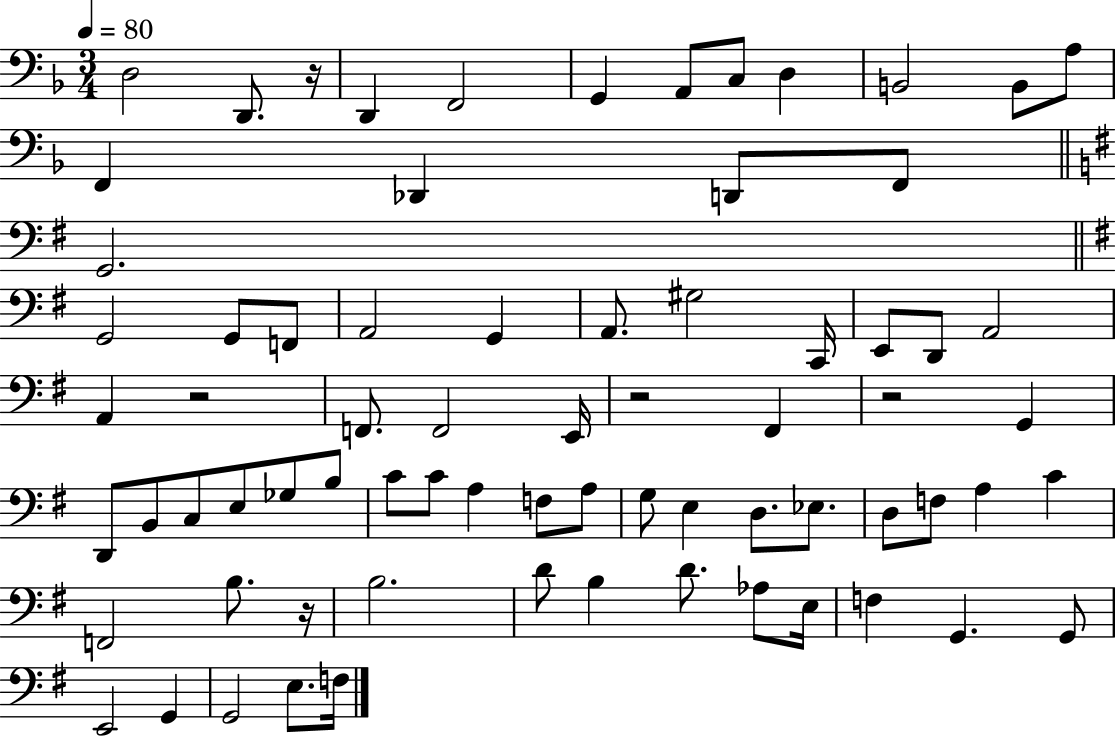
D3/h D2/e. R/s D2/q F2/h G2/q A2/e C3/e D3/q B2/h B2/e A3/e F2/q Db2/q D2/e F2/e G2/h. G2/h G2/e F2/e A2/h G2/q A2/e. G#3/h C2/s E2/e D2/e A2/h A2/q R/h F2/e. F2/h E2/s R/h F#2/q R/h G2/q D2/e B2/e C3/e E3/e Gb3/e B3/e C4/e C4/e A3/q F3/e A3/e G3/e E3/q D3/e. Eb3/e. D3/e F3/e A3/q C4/q F2/h B3/e. R/s B3/h. D4/e B3/q D4/e. Ab3/e E3/s F3/q G2/q. G2/e E2/h G2/q G2/h E3/e. F3/s